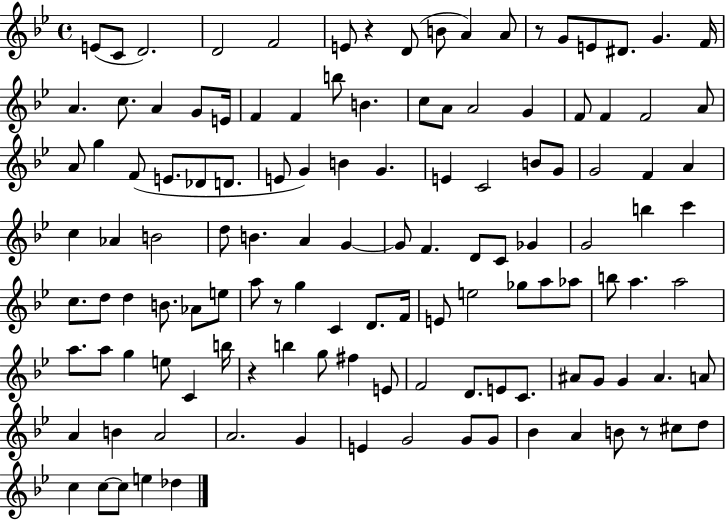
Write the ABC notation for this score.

X:1
T:
M:C
L:1/8
K:Bb
(=E C D6) | D4 F4 | =E z2 (D =B A2) A | z G =E ^D3/2 G3 F/2 |
A3 c3/2 A2 G =E/2 | F2 F2 =b =B3 | c A A4 G2 | F F2 F4 A |
A g2 (F =E3/2 _D =D3/2 | =E G2) =B2 G3 | =E2 C4 =B G | G4 F2 A2 |
c2 _A2 =B4 | d =B3 A2 G2- | G F3 D C _G2 | G4 =b2 c'2 |
c3/2 d d2 =B3/2 _A =e | a z g2 C2 D3/2 F/2 | =E =e4 _g a _a | =b a3 a4 |
a3/2 a g2 =e C2 =b/2 | z2 =b2 g ^f2 =E | F4 D3/2 =E C3/2 | ^A G G2 ^A3 =A |
A2 =B2 A4 | A6 G2 | =E2 G4 G G | B2 A2 =B z ^c d |
c2 c- c =e2 _d2 |]